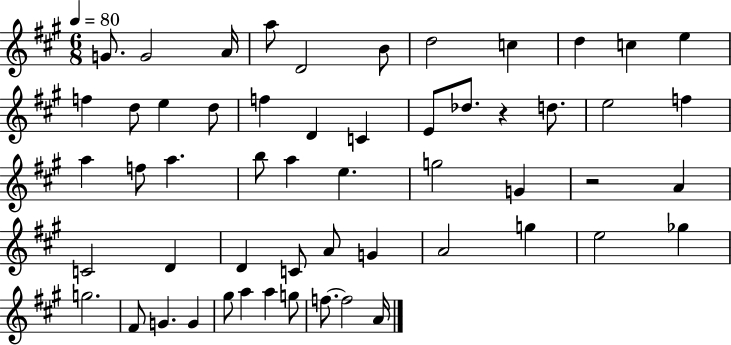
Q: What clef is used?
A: treble